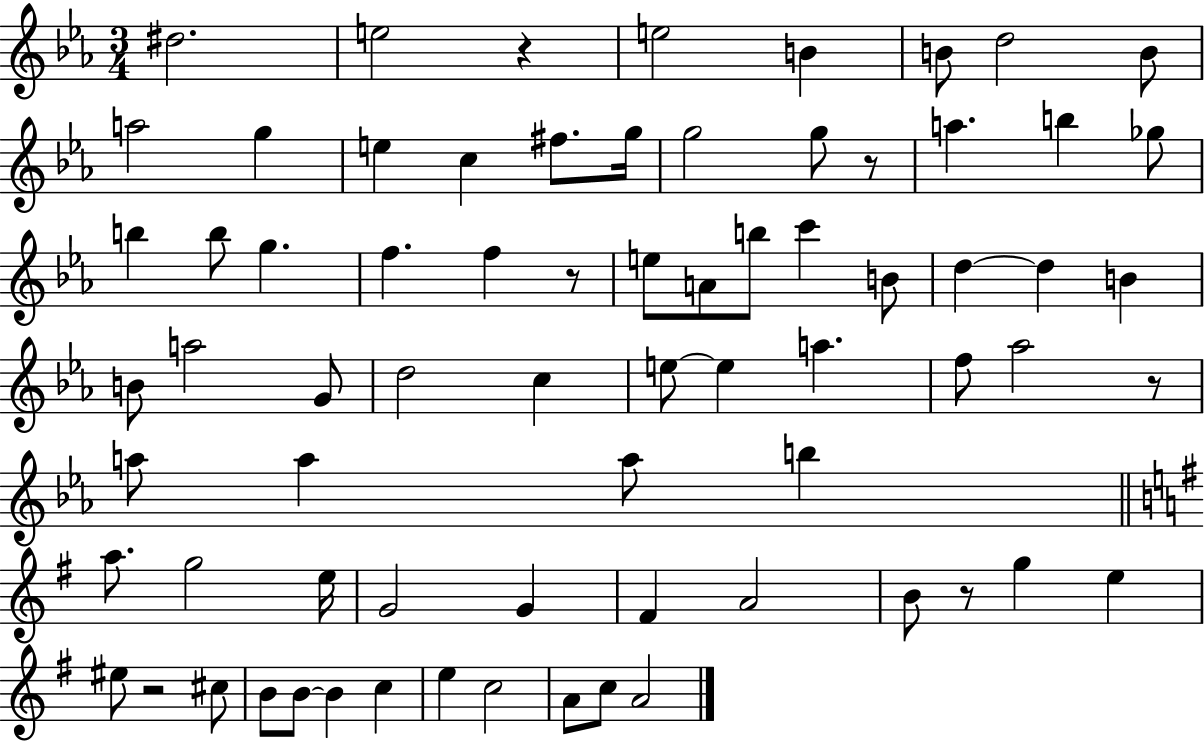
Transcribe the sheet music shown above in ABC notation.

X:1
T:
M:3/4
L:1/8
K:Eb
^d6 | =e4 z2 | =e4 =B2 | =B d4 =B |
=a4 g2 | =e2 c2 ^f3/2 g/2 | g4 g z | =a3 =b2 _g |
=b2 =b g3 | f3 f2 z | =e =A =b c'2 =B | d2- d2 =B2 |
=B =a4 G | d4 c2 | =e- =e2 =a3 | f a4 z |
=a =a2 =a =b2 ||
K:G
a3/2 g4 e/2 | G4 G2 | F2 A4 | B z g2 e2 |
^e z4 ^c | B B- B2 c2 | e2 c4 | A c A4 |]